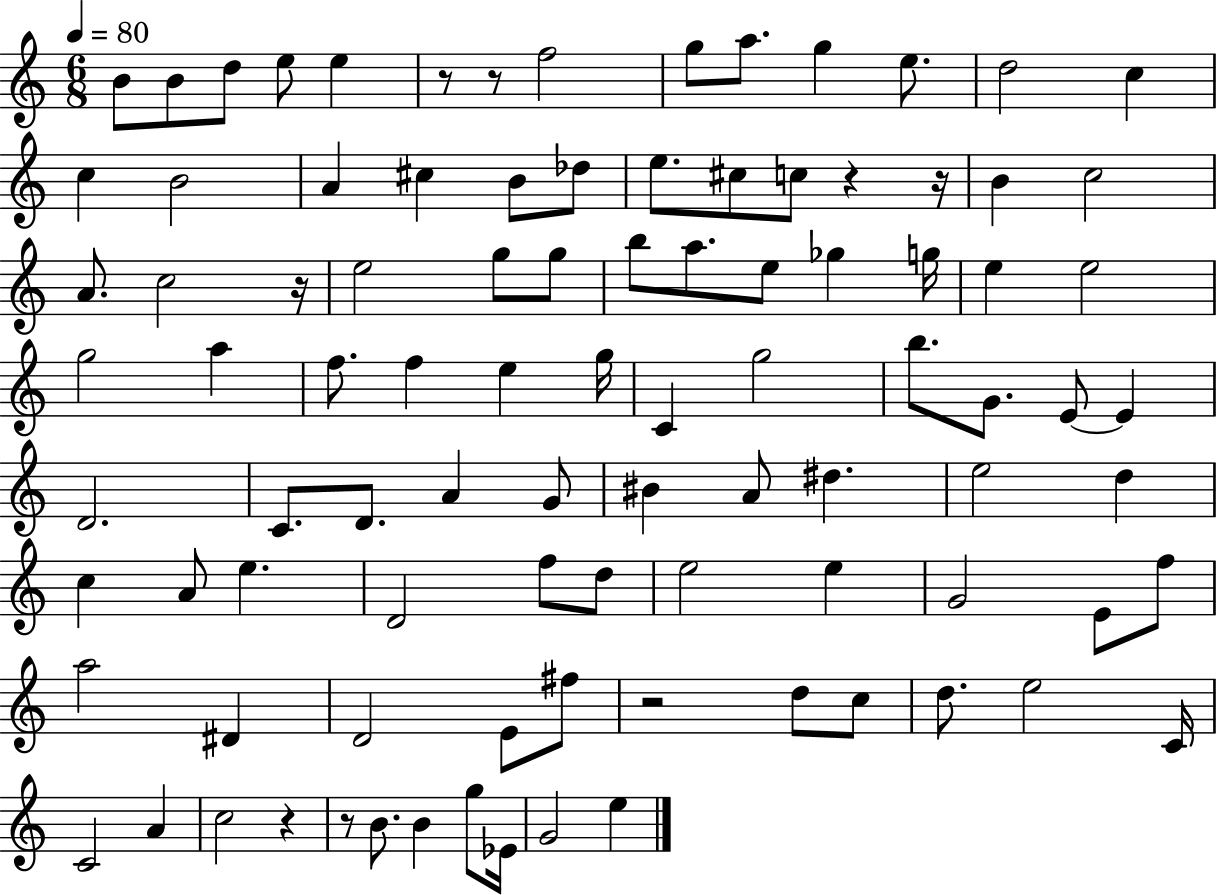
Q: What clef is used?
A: treble